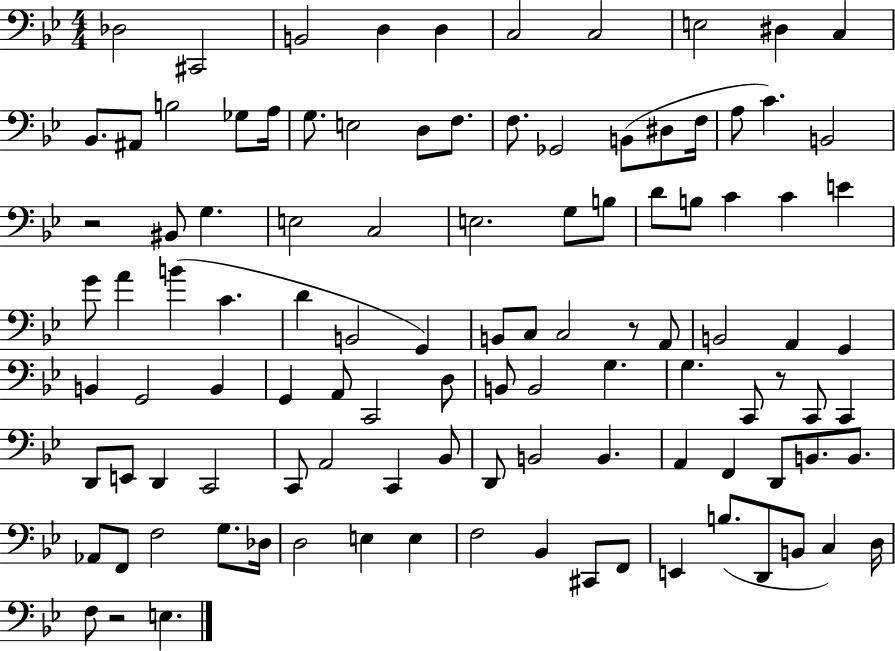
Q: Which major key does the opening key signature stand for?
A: Bb major